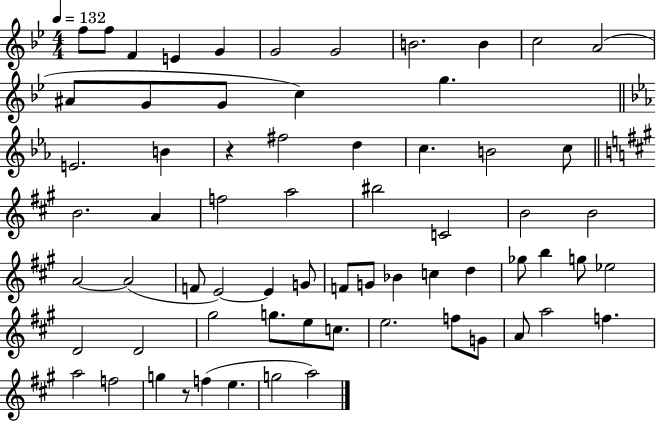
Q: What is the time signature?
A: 4/4